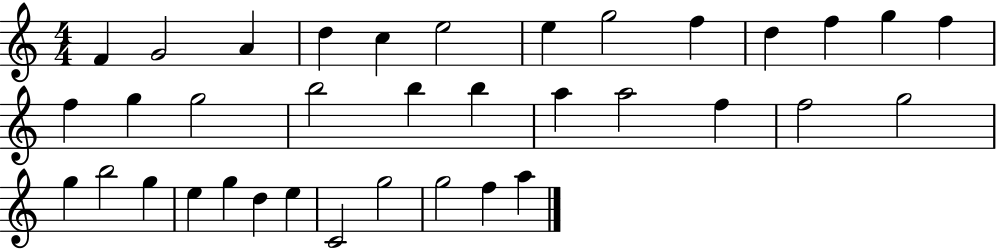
{
  \clef treble
  \numericTimeSignature
  \time 4/4
  \key c \major
  f'4 g'2 a'4 | d''4 c''4 e''2 | e''4 g''2 f''4 | d''4 f''4 g''4 f''4 | \break f''4 g''4 g''2 | b''2 b''4 b''4 | a''4 a''2 f''4 | f''2 g''2 | \break g''4 b''2 g''4 | e''4 g''4 d''4 e''4 | c'2 g''2 | g''2 f''4 a''4 | \break \bar "|."
}